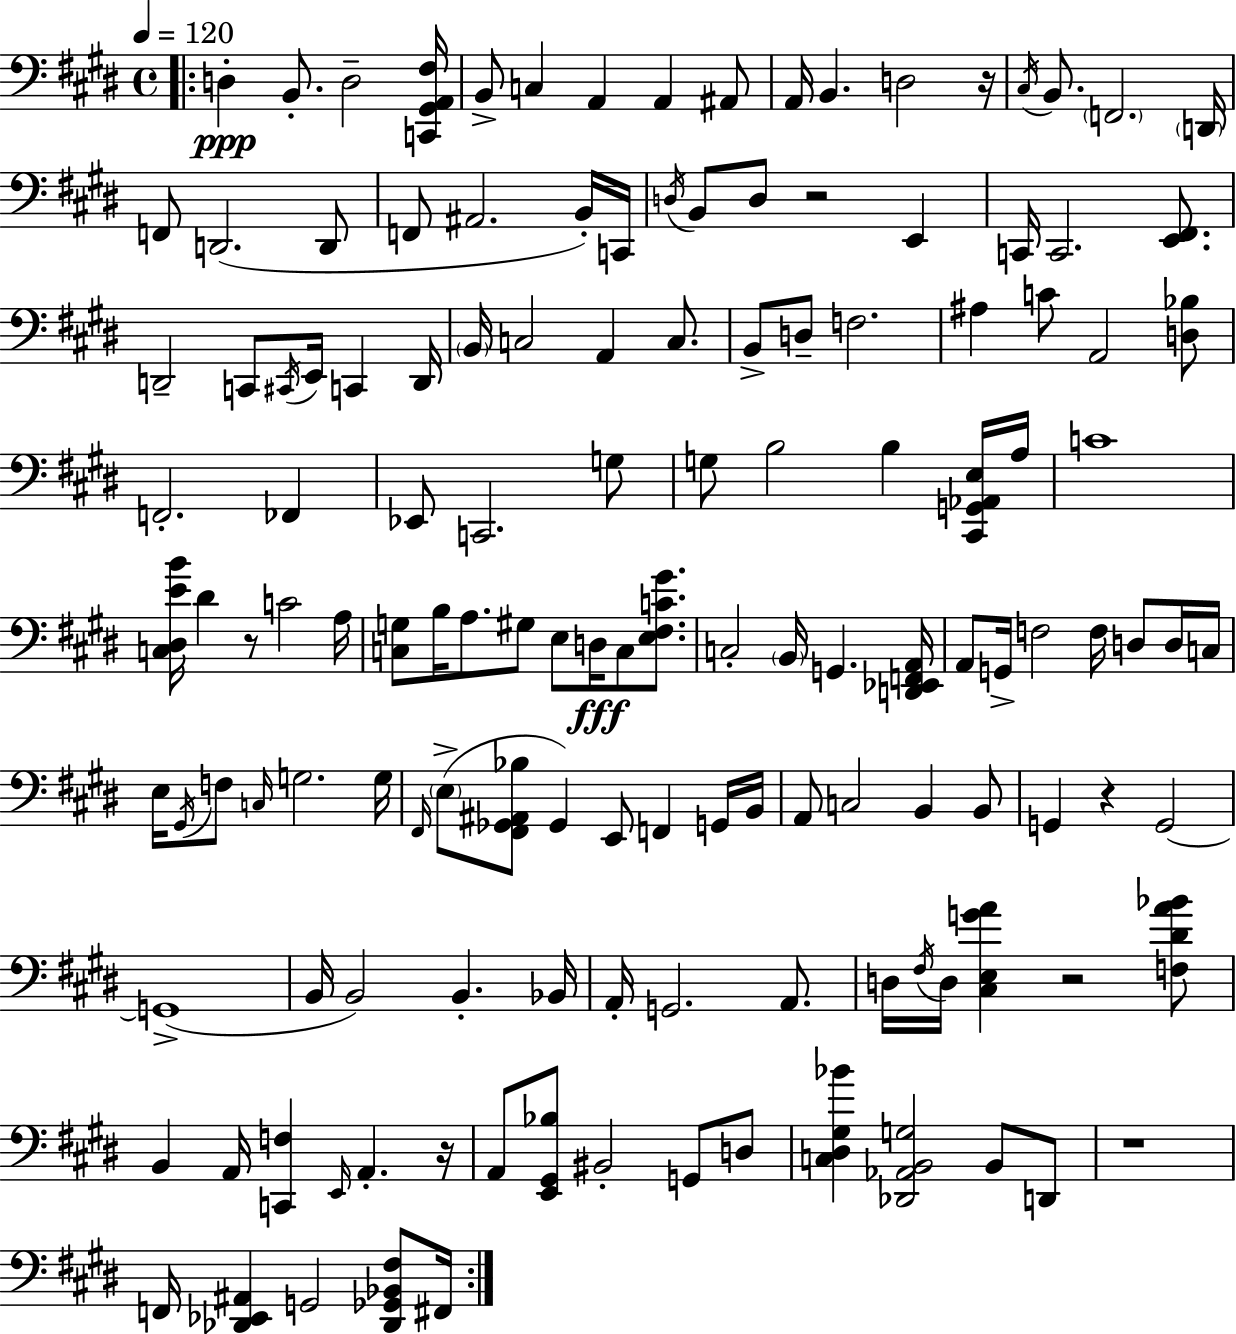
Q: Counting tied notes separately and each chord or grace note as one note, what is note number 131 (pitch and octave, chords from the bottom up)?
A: G2